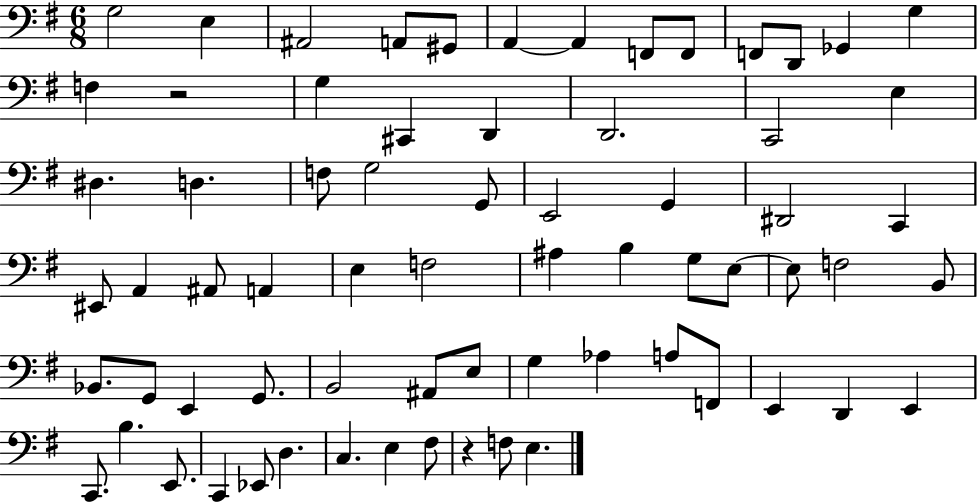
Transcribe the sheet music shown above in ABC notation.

X:1
T:
M:6/8
L:1/8
K:G clef=bass
G,4 E,2 | ^A,,4 =A,, ^G,, | A,,2- A,,2 =F,, =F,, | =F,, D,, _G,,2 =G,2 |
=F,2 z4 | G,2 ^C,,2 D,,2 | D,,6 | C,,4 E,2 |
^D,3 =D,3 | =F, G,4 G,, | E,,4 G,,2 | ^D,,4 C,,2 |
^E,, A,,2 ^A,, =A,,2 | E,2 =F,4 | ^A,2 B,2 G, E,- | E, =F,4 B,, |
_B,,3/2 G,, E,,2 G,,3/2 | B,,4 ^A,, E, | G,2 _A,2 =A, =F,, | E,,2 D,,2 E,,2 |
C,,3/2 B,3 E,,3/2 | C,,2 _E,, D,3 | C,3 E,2 F, | z2 =F, E,3 |]